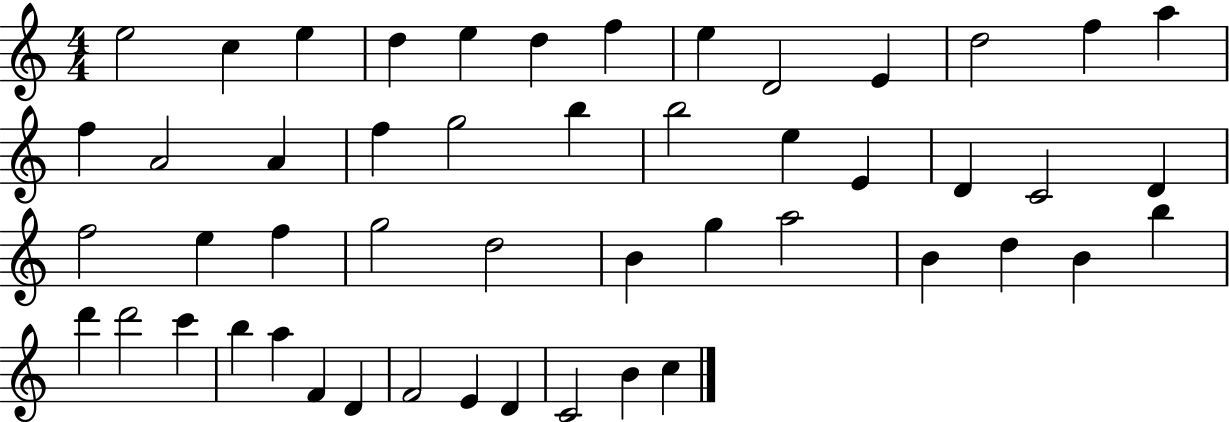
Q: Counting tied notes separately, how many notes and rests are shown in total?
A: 50